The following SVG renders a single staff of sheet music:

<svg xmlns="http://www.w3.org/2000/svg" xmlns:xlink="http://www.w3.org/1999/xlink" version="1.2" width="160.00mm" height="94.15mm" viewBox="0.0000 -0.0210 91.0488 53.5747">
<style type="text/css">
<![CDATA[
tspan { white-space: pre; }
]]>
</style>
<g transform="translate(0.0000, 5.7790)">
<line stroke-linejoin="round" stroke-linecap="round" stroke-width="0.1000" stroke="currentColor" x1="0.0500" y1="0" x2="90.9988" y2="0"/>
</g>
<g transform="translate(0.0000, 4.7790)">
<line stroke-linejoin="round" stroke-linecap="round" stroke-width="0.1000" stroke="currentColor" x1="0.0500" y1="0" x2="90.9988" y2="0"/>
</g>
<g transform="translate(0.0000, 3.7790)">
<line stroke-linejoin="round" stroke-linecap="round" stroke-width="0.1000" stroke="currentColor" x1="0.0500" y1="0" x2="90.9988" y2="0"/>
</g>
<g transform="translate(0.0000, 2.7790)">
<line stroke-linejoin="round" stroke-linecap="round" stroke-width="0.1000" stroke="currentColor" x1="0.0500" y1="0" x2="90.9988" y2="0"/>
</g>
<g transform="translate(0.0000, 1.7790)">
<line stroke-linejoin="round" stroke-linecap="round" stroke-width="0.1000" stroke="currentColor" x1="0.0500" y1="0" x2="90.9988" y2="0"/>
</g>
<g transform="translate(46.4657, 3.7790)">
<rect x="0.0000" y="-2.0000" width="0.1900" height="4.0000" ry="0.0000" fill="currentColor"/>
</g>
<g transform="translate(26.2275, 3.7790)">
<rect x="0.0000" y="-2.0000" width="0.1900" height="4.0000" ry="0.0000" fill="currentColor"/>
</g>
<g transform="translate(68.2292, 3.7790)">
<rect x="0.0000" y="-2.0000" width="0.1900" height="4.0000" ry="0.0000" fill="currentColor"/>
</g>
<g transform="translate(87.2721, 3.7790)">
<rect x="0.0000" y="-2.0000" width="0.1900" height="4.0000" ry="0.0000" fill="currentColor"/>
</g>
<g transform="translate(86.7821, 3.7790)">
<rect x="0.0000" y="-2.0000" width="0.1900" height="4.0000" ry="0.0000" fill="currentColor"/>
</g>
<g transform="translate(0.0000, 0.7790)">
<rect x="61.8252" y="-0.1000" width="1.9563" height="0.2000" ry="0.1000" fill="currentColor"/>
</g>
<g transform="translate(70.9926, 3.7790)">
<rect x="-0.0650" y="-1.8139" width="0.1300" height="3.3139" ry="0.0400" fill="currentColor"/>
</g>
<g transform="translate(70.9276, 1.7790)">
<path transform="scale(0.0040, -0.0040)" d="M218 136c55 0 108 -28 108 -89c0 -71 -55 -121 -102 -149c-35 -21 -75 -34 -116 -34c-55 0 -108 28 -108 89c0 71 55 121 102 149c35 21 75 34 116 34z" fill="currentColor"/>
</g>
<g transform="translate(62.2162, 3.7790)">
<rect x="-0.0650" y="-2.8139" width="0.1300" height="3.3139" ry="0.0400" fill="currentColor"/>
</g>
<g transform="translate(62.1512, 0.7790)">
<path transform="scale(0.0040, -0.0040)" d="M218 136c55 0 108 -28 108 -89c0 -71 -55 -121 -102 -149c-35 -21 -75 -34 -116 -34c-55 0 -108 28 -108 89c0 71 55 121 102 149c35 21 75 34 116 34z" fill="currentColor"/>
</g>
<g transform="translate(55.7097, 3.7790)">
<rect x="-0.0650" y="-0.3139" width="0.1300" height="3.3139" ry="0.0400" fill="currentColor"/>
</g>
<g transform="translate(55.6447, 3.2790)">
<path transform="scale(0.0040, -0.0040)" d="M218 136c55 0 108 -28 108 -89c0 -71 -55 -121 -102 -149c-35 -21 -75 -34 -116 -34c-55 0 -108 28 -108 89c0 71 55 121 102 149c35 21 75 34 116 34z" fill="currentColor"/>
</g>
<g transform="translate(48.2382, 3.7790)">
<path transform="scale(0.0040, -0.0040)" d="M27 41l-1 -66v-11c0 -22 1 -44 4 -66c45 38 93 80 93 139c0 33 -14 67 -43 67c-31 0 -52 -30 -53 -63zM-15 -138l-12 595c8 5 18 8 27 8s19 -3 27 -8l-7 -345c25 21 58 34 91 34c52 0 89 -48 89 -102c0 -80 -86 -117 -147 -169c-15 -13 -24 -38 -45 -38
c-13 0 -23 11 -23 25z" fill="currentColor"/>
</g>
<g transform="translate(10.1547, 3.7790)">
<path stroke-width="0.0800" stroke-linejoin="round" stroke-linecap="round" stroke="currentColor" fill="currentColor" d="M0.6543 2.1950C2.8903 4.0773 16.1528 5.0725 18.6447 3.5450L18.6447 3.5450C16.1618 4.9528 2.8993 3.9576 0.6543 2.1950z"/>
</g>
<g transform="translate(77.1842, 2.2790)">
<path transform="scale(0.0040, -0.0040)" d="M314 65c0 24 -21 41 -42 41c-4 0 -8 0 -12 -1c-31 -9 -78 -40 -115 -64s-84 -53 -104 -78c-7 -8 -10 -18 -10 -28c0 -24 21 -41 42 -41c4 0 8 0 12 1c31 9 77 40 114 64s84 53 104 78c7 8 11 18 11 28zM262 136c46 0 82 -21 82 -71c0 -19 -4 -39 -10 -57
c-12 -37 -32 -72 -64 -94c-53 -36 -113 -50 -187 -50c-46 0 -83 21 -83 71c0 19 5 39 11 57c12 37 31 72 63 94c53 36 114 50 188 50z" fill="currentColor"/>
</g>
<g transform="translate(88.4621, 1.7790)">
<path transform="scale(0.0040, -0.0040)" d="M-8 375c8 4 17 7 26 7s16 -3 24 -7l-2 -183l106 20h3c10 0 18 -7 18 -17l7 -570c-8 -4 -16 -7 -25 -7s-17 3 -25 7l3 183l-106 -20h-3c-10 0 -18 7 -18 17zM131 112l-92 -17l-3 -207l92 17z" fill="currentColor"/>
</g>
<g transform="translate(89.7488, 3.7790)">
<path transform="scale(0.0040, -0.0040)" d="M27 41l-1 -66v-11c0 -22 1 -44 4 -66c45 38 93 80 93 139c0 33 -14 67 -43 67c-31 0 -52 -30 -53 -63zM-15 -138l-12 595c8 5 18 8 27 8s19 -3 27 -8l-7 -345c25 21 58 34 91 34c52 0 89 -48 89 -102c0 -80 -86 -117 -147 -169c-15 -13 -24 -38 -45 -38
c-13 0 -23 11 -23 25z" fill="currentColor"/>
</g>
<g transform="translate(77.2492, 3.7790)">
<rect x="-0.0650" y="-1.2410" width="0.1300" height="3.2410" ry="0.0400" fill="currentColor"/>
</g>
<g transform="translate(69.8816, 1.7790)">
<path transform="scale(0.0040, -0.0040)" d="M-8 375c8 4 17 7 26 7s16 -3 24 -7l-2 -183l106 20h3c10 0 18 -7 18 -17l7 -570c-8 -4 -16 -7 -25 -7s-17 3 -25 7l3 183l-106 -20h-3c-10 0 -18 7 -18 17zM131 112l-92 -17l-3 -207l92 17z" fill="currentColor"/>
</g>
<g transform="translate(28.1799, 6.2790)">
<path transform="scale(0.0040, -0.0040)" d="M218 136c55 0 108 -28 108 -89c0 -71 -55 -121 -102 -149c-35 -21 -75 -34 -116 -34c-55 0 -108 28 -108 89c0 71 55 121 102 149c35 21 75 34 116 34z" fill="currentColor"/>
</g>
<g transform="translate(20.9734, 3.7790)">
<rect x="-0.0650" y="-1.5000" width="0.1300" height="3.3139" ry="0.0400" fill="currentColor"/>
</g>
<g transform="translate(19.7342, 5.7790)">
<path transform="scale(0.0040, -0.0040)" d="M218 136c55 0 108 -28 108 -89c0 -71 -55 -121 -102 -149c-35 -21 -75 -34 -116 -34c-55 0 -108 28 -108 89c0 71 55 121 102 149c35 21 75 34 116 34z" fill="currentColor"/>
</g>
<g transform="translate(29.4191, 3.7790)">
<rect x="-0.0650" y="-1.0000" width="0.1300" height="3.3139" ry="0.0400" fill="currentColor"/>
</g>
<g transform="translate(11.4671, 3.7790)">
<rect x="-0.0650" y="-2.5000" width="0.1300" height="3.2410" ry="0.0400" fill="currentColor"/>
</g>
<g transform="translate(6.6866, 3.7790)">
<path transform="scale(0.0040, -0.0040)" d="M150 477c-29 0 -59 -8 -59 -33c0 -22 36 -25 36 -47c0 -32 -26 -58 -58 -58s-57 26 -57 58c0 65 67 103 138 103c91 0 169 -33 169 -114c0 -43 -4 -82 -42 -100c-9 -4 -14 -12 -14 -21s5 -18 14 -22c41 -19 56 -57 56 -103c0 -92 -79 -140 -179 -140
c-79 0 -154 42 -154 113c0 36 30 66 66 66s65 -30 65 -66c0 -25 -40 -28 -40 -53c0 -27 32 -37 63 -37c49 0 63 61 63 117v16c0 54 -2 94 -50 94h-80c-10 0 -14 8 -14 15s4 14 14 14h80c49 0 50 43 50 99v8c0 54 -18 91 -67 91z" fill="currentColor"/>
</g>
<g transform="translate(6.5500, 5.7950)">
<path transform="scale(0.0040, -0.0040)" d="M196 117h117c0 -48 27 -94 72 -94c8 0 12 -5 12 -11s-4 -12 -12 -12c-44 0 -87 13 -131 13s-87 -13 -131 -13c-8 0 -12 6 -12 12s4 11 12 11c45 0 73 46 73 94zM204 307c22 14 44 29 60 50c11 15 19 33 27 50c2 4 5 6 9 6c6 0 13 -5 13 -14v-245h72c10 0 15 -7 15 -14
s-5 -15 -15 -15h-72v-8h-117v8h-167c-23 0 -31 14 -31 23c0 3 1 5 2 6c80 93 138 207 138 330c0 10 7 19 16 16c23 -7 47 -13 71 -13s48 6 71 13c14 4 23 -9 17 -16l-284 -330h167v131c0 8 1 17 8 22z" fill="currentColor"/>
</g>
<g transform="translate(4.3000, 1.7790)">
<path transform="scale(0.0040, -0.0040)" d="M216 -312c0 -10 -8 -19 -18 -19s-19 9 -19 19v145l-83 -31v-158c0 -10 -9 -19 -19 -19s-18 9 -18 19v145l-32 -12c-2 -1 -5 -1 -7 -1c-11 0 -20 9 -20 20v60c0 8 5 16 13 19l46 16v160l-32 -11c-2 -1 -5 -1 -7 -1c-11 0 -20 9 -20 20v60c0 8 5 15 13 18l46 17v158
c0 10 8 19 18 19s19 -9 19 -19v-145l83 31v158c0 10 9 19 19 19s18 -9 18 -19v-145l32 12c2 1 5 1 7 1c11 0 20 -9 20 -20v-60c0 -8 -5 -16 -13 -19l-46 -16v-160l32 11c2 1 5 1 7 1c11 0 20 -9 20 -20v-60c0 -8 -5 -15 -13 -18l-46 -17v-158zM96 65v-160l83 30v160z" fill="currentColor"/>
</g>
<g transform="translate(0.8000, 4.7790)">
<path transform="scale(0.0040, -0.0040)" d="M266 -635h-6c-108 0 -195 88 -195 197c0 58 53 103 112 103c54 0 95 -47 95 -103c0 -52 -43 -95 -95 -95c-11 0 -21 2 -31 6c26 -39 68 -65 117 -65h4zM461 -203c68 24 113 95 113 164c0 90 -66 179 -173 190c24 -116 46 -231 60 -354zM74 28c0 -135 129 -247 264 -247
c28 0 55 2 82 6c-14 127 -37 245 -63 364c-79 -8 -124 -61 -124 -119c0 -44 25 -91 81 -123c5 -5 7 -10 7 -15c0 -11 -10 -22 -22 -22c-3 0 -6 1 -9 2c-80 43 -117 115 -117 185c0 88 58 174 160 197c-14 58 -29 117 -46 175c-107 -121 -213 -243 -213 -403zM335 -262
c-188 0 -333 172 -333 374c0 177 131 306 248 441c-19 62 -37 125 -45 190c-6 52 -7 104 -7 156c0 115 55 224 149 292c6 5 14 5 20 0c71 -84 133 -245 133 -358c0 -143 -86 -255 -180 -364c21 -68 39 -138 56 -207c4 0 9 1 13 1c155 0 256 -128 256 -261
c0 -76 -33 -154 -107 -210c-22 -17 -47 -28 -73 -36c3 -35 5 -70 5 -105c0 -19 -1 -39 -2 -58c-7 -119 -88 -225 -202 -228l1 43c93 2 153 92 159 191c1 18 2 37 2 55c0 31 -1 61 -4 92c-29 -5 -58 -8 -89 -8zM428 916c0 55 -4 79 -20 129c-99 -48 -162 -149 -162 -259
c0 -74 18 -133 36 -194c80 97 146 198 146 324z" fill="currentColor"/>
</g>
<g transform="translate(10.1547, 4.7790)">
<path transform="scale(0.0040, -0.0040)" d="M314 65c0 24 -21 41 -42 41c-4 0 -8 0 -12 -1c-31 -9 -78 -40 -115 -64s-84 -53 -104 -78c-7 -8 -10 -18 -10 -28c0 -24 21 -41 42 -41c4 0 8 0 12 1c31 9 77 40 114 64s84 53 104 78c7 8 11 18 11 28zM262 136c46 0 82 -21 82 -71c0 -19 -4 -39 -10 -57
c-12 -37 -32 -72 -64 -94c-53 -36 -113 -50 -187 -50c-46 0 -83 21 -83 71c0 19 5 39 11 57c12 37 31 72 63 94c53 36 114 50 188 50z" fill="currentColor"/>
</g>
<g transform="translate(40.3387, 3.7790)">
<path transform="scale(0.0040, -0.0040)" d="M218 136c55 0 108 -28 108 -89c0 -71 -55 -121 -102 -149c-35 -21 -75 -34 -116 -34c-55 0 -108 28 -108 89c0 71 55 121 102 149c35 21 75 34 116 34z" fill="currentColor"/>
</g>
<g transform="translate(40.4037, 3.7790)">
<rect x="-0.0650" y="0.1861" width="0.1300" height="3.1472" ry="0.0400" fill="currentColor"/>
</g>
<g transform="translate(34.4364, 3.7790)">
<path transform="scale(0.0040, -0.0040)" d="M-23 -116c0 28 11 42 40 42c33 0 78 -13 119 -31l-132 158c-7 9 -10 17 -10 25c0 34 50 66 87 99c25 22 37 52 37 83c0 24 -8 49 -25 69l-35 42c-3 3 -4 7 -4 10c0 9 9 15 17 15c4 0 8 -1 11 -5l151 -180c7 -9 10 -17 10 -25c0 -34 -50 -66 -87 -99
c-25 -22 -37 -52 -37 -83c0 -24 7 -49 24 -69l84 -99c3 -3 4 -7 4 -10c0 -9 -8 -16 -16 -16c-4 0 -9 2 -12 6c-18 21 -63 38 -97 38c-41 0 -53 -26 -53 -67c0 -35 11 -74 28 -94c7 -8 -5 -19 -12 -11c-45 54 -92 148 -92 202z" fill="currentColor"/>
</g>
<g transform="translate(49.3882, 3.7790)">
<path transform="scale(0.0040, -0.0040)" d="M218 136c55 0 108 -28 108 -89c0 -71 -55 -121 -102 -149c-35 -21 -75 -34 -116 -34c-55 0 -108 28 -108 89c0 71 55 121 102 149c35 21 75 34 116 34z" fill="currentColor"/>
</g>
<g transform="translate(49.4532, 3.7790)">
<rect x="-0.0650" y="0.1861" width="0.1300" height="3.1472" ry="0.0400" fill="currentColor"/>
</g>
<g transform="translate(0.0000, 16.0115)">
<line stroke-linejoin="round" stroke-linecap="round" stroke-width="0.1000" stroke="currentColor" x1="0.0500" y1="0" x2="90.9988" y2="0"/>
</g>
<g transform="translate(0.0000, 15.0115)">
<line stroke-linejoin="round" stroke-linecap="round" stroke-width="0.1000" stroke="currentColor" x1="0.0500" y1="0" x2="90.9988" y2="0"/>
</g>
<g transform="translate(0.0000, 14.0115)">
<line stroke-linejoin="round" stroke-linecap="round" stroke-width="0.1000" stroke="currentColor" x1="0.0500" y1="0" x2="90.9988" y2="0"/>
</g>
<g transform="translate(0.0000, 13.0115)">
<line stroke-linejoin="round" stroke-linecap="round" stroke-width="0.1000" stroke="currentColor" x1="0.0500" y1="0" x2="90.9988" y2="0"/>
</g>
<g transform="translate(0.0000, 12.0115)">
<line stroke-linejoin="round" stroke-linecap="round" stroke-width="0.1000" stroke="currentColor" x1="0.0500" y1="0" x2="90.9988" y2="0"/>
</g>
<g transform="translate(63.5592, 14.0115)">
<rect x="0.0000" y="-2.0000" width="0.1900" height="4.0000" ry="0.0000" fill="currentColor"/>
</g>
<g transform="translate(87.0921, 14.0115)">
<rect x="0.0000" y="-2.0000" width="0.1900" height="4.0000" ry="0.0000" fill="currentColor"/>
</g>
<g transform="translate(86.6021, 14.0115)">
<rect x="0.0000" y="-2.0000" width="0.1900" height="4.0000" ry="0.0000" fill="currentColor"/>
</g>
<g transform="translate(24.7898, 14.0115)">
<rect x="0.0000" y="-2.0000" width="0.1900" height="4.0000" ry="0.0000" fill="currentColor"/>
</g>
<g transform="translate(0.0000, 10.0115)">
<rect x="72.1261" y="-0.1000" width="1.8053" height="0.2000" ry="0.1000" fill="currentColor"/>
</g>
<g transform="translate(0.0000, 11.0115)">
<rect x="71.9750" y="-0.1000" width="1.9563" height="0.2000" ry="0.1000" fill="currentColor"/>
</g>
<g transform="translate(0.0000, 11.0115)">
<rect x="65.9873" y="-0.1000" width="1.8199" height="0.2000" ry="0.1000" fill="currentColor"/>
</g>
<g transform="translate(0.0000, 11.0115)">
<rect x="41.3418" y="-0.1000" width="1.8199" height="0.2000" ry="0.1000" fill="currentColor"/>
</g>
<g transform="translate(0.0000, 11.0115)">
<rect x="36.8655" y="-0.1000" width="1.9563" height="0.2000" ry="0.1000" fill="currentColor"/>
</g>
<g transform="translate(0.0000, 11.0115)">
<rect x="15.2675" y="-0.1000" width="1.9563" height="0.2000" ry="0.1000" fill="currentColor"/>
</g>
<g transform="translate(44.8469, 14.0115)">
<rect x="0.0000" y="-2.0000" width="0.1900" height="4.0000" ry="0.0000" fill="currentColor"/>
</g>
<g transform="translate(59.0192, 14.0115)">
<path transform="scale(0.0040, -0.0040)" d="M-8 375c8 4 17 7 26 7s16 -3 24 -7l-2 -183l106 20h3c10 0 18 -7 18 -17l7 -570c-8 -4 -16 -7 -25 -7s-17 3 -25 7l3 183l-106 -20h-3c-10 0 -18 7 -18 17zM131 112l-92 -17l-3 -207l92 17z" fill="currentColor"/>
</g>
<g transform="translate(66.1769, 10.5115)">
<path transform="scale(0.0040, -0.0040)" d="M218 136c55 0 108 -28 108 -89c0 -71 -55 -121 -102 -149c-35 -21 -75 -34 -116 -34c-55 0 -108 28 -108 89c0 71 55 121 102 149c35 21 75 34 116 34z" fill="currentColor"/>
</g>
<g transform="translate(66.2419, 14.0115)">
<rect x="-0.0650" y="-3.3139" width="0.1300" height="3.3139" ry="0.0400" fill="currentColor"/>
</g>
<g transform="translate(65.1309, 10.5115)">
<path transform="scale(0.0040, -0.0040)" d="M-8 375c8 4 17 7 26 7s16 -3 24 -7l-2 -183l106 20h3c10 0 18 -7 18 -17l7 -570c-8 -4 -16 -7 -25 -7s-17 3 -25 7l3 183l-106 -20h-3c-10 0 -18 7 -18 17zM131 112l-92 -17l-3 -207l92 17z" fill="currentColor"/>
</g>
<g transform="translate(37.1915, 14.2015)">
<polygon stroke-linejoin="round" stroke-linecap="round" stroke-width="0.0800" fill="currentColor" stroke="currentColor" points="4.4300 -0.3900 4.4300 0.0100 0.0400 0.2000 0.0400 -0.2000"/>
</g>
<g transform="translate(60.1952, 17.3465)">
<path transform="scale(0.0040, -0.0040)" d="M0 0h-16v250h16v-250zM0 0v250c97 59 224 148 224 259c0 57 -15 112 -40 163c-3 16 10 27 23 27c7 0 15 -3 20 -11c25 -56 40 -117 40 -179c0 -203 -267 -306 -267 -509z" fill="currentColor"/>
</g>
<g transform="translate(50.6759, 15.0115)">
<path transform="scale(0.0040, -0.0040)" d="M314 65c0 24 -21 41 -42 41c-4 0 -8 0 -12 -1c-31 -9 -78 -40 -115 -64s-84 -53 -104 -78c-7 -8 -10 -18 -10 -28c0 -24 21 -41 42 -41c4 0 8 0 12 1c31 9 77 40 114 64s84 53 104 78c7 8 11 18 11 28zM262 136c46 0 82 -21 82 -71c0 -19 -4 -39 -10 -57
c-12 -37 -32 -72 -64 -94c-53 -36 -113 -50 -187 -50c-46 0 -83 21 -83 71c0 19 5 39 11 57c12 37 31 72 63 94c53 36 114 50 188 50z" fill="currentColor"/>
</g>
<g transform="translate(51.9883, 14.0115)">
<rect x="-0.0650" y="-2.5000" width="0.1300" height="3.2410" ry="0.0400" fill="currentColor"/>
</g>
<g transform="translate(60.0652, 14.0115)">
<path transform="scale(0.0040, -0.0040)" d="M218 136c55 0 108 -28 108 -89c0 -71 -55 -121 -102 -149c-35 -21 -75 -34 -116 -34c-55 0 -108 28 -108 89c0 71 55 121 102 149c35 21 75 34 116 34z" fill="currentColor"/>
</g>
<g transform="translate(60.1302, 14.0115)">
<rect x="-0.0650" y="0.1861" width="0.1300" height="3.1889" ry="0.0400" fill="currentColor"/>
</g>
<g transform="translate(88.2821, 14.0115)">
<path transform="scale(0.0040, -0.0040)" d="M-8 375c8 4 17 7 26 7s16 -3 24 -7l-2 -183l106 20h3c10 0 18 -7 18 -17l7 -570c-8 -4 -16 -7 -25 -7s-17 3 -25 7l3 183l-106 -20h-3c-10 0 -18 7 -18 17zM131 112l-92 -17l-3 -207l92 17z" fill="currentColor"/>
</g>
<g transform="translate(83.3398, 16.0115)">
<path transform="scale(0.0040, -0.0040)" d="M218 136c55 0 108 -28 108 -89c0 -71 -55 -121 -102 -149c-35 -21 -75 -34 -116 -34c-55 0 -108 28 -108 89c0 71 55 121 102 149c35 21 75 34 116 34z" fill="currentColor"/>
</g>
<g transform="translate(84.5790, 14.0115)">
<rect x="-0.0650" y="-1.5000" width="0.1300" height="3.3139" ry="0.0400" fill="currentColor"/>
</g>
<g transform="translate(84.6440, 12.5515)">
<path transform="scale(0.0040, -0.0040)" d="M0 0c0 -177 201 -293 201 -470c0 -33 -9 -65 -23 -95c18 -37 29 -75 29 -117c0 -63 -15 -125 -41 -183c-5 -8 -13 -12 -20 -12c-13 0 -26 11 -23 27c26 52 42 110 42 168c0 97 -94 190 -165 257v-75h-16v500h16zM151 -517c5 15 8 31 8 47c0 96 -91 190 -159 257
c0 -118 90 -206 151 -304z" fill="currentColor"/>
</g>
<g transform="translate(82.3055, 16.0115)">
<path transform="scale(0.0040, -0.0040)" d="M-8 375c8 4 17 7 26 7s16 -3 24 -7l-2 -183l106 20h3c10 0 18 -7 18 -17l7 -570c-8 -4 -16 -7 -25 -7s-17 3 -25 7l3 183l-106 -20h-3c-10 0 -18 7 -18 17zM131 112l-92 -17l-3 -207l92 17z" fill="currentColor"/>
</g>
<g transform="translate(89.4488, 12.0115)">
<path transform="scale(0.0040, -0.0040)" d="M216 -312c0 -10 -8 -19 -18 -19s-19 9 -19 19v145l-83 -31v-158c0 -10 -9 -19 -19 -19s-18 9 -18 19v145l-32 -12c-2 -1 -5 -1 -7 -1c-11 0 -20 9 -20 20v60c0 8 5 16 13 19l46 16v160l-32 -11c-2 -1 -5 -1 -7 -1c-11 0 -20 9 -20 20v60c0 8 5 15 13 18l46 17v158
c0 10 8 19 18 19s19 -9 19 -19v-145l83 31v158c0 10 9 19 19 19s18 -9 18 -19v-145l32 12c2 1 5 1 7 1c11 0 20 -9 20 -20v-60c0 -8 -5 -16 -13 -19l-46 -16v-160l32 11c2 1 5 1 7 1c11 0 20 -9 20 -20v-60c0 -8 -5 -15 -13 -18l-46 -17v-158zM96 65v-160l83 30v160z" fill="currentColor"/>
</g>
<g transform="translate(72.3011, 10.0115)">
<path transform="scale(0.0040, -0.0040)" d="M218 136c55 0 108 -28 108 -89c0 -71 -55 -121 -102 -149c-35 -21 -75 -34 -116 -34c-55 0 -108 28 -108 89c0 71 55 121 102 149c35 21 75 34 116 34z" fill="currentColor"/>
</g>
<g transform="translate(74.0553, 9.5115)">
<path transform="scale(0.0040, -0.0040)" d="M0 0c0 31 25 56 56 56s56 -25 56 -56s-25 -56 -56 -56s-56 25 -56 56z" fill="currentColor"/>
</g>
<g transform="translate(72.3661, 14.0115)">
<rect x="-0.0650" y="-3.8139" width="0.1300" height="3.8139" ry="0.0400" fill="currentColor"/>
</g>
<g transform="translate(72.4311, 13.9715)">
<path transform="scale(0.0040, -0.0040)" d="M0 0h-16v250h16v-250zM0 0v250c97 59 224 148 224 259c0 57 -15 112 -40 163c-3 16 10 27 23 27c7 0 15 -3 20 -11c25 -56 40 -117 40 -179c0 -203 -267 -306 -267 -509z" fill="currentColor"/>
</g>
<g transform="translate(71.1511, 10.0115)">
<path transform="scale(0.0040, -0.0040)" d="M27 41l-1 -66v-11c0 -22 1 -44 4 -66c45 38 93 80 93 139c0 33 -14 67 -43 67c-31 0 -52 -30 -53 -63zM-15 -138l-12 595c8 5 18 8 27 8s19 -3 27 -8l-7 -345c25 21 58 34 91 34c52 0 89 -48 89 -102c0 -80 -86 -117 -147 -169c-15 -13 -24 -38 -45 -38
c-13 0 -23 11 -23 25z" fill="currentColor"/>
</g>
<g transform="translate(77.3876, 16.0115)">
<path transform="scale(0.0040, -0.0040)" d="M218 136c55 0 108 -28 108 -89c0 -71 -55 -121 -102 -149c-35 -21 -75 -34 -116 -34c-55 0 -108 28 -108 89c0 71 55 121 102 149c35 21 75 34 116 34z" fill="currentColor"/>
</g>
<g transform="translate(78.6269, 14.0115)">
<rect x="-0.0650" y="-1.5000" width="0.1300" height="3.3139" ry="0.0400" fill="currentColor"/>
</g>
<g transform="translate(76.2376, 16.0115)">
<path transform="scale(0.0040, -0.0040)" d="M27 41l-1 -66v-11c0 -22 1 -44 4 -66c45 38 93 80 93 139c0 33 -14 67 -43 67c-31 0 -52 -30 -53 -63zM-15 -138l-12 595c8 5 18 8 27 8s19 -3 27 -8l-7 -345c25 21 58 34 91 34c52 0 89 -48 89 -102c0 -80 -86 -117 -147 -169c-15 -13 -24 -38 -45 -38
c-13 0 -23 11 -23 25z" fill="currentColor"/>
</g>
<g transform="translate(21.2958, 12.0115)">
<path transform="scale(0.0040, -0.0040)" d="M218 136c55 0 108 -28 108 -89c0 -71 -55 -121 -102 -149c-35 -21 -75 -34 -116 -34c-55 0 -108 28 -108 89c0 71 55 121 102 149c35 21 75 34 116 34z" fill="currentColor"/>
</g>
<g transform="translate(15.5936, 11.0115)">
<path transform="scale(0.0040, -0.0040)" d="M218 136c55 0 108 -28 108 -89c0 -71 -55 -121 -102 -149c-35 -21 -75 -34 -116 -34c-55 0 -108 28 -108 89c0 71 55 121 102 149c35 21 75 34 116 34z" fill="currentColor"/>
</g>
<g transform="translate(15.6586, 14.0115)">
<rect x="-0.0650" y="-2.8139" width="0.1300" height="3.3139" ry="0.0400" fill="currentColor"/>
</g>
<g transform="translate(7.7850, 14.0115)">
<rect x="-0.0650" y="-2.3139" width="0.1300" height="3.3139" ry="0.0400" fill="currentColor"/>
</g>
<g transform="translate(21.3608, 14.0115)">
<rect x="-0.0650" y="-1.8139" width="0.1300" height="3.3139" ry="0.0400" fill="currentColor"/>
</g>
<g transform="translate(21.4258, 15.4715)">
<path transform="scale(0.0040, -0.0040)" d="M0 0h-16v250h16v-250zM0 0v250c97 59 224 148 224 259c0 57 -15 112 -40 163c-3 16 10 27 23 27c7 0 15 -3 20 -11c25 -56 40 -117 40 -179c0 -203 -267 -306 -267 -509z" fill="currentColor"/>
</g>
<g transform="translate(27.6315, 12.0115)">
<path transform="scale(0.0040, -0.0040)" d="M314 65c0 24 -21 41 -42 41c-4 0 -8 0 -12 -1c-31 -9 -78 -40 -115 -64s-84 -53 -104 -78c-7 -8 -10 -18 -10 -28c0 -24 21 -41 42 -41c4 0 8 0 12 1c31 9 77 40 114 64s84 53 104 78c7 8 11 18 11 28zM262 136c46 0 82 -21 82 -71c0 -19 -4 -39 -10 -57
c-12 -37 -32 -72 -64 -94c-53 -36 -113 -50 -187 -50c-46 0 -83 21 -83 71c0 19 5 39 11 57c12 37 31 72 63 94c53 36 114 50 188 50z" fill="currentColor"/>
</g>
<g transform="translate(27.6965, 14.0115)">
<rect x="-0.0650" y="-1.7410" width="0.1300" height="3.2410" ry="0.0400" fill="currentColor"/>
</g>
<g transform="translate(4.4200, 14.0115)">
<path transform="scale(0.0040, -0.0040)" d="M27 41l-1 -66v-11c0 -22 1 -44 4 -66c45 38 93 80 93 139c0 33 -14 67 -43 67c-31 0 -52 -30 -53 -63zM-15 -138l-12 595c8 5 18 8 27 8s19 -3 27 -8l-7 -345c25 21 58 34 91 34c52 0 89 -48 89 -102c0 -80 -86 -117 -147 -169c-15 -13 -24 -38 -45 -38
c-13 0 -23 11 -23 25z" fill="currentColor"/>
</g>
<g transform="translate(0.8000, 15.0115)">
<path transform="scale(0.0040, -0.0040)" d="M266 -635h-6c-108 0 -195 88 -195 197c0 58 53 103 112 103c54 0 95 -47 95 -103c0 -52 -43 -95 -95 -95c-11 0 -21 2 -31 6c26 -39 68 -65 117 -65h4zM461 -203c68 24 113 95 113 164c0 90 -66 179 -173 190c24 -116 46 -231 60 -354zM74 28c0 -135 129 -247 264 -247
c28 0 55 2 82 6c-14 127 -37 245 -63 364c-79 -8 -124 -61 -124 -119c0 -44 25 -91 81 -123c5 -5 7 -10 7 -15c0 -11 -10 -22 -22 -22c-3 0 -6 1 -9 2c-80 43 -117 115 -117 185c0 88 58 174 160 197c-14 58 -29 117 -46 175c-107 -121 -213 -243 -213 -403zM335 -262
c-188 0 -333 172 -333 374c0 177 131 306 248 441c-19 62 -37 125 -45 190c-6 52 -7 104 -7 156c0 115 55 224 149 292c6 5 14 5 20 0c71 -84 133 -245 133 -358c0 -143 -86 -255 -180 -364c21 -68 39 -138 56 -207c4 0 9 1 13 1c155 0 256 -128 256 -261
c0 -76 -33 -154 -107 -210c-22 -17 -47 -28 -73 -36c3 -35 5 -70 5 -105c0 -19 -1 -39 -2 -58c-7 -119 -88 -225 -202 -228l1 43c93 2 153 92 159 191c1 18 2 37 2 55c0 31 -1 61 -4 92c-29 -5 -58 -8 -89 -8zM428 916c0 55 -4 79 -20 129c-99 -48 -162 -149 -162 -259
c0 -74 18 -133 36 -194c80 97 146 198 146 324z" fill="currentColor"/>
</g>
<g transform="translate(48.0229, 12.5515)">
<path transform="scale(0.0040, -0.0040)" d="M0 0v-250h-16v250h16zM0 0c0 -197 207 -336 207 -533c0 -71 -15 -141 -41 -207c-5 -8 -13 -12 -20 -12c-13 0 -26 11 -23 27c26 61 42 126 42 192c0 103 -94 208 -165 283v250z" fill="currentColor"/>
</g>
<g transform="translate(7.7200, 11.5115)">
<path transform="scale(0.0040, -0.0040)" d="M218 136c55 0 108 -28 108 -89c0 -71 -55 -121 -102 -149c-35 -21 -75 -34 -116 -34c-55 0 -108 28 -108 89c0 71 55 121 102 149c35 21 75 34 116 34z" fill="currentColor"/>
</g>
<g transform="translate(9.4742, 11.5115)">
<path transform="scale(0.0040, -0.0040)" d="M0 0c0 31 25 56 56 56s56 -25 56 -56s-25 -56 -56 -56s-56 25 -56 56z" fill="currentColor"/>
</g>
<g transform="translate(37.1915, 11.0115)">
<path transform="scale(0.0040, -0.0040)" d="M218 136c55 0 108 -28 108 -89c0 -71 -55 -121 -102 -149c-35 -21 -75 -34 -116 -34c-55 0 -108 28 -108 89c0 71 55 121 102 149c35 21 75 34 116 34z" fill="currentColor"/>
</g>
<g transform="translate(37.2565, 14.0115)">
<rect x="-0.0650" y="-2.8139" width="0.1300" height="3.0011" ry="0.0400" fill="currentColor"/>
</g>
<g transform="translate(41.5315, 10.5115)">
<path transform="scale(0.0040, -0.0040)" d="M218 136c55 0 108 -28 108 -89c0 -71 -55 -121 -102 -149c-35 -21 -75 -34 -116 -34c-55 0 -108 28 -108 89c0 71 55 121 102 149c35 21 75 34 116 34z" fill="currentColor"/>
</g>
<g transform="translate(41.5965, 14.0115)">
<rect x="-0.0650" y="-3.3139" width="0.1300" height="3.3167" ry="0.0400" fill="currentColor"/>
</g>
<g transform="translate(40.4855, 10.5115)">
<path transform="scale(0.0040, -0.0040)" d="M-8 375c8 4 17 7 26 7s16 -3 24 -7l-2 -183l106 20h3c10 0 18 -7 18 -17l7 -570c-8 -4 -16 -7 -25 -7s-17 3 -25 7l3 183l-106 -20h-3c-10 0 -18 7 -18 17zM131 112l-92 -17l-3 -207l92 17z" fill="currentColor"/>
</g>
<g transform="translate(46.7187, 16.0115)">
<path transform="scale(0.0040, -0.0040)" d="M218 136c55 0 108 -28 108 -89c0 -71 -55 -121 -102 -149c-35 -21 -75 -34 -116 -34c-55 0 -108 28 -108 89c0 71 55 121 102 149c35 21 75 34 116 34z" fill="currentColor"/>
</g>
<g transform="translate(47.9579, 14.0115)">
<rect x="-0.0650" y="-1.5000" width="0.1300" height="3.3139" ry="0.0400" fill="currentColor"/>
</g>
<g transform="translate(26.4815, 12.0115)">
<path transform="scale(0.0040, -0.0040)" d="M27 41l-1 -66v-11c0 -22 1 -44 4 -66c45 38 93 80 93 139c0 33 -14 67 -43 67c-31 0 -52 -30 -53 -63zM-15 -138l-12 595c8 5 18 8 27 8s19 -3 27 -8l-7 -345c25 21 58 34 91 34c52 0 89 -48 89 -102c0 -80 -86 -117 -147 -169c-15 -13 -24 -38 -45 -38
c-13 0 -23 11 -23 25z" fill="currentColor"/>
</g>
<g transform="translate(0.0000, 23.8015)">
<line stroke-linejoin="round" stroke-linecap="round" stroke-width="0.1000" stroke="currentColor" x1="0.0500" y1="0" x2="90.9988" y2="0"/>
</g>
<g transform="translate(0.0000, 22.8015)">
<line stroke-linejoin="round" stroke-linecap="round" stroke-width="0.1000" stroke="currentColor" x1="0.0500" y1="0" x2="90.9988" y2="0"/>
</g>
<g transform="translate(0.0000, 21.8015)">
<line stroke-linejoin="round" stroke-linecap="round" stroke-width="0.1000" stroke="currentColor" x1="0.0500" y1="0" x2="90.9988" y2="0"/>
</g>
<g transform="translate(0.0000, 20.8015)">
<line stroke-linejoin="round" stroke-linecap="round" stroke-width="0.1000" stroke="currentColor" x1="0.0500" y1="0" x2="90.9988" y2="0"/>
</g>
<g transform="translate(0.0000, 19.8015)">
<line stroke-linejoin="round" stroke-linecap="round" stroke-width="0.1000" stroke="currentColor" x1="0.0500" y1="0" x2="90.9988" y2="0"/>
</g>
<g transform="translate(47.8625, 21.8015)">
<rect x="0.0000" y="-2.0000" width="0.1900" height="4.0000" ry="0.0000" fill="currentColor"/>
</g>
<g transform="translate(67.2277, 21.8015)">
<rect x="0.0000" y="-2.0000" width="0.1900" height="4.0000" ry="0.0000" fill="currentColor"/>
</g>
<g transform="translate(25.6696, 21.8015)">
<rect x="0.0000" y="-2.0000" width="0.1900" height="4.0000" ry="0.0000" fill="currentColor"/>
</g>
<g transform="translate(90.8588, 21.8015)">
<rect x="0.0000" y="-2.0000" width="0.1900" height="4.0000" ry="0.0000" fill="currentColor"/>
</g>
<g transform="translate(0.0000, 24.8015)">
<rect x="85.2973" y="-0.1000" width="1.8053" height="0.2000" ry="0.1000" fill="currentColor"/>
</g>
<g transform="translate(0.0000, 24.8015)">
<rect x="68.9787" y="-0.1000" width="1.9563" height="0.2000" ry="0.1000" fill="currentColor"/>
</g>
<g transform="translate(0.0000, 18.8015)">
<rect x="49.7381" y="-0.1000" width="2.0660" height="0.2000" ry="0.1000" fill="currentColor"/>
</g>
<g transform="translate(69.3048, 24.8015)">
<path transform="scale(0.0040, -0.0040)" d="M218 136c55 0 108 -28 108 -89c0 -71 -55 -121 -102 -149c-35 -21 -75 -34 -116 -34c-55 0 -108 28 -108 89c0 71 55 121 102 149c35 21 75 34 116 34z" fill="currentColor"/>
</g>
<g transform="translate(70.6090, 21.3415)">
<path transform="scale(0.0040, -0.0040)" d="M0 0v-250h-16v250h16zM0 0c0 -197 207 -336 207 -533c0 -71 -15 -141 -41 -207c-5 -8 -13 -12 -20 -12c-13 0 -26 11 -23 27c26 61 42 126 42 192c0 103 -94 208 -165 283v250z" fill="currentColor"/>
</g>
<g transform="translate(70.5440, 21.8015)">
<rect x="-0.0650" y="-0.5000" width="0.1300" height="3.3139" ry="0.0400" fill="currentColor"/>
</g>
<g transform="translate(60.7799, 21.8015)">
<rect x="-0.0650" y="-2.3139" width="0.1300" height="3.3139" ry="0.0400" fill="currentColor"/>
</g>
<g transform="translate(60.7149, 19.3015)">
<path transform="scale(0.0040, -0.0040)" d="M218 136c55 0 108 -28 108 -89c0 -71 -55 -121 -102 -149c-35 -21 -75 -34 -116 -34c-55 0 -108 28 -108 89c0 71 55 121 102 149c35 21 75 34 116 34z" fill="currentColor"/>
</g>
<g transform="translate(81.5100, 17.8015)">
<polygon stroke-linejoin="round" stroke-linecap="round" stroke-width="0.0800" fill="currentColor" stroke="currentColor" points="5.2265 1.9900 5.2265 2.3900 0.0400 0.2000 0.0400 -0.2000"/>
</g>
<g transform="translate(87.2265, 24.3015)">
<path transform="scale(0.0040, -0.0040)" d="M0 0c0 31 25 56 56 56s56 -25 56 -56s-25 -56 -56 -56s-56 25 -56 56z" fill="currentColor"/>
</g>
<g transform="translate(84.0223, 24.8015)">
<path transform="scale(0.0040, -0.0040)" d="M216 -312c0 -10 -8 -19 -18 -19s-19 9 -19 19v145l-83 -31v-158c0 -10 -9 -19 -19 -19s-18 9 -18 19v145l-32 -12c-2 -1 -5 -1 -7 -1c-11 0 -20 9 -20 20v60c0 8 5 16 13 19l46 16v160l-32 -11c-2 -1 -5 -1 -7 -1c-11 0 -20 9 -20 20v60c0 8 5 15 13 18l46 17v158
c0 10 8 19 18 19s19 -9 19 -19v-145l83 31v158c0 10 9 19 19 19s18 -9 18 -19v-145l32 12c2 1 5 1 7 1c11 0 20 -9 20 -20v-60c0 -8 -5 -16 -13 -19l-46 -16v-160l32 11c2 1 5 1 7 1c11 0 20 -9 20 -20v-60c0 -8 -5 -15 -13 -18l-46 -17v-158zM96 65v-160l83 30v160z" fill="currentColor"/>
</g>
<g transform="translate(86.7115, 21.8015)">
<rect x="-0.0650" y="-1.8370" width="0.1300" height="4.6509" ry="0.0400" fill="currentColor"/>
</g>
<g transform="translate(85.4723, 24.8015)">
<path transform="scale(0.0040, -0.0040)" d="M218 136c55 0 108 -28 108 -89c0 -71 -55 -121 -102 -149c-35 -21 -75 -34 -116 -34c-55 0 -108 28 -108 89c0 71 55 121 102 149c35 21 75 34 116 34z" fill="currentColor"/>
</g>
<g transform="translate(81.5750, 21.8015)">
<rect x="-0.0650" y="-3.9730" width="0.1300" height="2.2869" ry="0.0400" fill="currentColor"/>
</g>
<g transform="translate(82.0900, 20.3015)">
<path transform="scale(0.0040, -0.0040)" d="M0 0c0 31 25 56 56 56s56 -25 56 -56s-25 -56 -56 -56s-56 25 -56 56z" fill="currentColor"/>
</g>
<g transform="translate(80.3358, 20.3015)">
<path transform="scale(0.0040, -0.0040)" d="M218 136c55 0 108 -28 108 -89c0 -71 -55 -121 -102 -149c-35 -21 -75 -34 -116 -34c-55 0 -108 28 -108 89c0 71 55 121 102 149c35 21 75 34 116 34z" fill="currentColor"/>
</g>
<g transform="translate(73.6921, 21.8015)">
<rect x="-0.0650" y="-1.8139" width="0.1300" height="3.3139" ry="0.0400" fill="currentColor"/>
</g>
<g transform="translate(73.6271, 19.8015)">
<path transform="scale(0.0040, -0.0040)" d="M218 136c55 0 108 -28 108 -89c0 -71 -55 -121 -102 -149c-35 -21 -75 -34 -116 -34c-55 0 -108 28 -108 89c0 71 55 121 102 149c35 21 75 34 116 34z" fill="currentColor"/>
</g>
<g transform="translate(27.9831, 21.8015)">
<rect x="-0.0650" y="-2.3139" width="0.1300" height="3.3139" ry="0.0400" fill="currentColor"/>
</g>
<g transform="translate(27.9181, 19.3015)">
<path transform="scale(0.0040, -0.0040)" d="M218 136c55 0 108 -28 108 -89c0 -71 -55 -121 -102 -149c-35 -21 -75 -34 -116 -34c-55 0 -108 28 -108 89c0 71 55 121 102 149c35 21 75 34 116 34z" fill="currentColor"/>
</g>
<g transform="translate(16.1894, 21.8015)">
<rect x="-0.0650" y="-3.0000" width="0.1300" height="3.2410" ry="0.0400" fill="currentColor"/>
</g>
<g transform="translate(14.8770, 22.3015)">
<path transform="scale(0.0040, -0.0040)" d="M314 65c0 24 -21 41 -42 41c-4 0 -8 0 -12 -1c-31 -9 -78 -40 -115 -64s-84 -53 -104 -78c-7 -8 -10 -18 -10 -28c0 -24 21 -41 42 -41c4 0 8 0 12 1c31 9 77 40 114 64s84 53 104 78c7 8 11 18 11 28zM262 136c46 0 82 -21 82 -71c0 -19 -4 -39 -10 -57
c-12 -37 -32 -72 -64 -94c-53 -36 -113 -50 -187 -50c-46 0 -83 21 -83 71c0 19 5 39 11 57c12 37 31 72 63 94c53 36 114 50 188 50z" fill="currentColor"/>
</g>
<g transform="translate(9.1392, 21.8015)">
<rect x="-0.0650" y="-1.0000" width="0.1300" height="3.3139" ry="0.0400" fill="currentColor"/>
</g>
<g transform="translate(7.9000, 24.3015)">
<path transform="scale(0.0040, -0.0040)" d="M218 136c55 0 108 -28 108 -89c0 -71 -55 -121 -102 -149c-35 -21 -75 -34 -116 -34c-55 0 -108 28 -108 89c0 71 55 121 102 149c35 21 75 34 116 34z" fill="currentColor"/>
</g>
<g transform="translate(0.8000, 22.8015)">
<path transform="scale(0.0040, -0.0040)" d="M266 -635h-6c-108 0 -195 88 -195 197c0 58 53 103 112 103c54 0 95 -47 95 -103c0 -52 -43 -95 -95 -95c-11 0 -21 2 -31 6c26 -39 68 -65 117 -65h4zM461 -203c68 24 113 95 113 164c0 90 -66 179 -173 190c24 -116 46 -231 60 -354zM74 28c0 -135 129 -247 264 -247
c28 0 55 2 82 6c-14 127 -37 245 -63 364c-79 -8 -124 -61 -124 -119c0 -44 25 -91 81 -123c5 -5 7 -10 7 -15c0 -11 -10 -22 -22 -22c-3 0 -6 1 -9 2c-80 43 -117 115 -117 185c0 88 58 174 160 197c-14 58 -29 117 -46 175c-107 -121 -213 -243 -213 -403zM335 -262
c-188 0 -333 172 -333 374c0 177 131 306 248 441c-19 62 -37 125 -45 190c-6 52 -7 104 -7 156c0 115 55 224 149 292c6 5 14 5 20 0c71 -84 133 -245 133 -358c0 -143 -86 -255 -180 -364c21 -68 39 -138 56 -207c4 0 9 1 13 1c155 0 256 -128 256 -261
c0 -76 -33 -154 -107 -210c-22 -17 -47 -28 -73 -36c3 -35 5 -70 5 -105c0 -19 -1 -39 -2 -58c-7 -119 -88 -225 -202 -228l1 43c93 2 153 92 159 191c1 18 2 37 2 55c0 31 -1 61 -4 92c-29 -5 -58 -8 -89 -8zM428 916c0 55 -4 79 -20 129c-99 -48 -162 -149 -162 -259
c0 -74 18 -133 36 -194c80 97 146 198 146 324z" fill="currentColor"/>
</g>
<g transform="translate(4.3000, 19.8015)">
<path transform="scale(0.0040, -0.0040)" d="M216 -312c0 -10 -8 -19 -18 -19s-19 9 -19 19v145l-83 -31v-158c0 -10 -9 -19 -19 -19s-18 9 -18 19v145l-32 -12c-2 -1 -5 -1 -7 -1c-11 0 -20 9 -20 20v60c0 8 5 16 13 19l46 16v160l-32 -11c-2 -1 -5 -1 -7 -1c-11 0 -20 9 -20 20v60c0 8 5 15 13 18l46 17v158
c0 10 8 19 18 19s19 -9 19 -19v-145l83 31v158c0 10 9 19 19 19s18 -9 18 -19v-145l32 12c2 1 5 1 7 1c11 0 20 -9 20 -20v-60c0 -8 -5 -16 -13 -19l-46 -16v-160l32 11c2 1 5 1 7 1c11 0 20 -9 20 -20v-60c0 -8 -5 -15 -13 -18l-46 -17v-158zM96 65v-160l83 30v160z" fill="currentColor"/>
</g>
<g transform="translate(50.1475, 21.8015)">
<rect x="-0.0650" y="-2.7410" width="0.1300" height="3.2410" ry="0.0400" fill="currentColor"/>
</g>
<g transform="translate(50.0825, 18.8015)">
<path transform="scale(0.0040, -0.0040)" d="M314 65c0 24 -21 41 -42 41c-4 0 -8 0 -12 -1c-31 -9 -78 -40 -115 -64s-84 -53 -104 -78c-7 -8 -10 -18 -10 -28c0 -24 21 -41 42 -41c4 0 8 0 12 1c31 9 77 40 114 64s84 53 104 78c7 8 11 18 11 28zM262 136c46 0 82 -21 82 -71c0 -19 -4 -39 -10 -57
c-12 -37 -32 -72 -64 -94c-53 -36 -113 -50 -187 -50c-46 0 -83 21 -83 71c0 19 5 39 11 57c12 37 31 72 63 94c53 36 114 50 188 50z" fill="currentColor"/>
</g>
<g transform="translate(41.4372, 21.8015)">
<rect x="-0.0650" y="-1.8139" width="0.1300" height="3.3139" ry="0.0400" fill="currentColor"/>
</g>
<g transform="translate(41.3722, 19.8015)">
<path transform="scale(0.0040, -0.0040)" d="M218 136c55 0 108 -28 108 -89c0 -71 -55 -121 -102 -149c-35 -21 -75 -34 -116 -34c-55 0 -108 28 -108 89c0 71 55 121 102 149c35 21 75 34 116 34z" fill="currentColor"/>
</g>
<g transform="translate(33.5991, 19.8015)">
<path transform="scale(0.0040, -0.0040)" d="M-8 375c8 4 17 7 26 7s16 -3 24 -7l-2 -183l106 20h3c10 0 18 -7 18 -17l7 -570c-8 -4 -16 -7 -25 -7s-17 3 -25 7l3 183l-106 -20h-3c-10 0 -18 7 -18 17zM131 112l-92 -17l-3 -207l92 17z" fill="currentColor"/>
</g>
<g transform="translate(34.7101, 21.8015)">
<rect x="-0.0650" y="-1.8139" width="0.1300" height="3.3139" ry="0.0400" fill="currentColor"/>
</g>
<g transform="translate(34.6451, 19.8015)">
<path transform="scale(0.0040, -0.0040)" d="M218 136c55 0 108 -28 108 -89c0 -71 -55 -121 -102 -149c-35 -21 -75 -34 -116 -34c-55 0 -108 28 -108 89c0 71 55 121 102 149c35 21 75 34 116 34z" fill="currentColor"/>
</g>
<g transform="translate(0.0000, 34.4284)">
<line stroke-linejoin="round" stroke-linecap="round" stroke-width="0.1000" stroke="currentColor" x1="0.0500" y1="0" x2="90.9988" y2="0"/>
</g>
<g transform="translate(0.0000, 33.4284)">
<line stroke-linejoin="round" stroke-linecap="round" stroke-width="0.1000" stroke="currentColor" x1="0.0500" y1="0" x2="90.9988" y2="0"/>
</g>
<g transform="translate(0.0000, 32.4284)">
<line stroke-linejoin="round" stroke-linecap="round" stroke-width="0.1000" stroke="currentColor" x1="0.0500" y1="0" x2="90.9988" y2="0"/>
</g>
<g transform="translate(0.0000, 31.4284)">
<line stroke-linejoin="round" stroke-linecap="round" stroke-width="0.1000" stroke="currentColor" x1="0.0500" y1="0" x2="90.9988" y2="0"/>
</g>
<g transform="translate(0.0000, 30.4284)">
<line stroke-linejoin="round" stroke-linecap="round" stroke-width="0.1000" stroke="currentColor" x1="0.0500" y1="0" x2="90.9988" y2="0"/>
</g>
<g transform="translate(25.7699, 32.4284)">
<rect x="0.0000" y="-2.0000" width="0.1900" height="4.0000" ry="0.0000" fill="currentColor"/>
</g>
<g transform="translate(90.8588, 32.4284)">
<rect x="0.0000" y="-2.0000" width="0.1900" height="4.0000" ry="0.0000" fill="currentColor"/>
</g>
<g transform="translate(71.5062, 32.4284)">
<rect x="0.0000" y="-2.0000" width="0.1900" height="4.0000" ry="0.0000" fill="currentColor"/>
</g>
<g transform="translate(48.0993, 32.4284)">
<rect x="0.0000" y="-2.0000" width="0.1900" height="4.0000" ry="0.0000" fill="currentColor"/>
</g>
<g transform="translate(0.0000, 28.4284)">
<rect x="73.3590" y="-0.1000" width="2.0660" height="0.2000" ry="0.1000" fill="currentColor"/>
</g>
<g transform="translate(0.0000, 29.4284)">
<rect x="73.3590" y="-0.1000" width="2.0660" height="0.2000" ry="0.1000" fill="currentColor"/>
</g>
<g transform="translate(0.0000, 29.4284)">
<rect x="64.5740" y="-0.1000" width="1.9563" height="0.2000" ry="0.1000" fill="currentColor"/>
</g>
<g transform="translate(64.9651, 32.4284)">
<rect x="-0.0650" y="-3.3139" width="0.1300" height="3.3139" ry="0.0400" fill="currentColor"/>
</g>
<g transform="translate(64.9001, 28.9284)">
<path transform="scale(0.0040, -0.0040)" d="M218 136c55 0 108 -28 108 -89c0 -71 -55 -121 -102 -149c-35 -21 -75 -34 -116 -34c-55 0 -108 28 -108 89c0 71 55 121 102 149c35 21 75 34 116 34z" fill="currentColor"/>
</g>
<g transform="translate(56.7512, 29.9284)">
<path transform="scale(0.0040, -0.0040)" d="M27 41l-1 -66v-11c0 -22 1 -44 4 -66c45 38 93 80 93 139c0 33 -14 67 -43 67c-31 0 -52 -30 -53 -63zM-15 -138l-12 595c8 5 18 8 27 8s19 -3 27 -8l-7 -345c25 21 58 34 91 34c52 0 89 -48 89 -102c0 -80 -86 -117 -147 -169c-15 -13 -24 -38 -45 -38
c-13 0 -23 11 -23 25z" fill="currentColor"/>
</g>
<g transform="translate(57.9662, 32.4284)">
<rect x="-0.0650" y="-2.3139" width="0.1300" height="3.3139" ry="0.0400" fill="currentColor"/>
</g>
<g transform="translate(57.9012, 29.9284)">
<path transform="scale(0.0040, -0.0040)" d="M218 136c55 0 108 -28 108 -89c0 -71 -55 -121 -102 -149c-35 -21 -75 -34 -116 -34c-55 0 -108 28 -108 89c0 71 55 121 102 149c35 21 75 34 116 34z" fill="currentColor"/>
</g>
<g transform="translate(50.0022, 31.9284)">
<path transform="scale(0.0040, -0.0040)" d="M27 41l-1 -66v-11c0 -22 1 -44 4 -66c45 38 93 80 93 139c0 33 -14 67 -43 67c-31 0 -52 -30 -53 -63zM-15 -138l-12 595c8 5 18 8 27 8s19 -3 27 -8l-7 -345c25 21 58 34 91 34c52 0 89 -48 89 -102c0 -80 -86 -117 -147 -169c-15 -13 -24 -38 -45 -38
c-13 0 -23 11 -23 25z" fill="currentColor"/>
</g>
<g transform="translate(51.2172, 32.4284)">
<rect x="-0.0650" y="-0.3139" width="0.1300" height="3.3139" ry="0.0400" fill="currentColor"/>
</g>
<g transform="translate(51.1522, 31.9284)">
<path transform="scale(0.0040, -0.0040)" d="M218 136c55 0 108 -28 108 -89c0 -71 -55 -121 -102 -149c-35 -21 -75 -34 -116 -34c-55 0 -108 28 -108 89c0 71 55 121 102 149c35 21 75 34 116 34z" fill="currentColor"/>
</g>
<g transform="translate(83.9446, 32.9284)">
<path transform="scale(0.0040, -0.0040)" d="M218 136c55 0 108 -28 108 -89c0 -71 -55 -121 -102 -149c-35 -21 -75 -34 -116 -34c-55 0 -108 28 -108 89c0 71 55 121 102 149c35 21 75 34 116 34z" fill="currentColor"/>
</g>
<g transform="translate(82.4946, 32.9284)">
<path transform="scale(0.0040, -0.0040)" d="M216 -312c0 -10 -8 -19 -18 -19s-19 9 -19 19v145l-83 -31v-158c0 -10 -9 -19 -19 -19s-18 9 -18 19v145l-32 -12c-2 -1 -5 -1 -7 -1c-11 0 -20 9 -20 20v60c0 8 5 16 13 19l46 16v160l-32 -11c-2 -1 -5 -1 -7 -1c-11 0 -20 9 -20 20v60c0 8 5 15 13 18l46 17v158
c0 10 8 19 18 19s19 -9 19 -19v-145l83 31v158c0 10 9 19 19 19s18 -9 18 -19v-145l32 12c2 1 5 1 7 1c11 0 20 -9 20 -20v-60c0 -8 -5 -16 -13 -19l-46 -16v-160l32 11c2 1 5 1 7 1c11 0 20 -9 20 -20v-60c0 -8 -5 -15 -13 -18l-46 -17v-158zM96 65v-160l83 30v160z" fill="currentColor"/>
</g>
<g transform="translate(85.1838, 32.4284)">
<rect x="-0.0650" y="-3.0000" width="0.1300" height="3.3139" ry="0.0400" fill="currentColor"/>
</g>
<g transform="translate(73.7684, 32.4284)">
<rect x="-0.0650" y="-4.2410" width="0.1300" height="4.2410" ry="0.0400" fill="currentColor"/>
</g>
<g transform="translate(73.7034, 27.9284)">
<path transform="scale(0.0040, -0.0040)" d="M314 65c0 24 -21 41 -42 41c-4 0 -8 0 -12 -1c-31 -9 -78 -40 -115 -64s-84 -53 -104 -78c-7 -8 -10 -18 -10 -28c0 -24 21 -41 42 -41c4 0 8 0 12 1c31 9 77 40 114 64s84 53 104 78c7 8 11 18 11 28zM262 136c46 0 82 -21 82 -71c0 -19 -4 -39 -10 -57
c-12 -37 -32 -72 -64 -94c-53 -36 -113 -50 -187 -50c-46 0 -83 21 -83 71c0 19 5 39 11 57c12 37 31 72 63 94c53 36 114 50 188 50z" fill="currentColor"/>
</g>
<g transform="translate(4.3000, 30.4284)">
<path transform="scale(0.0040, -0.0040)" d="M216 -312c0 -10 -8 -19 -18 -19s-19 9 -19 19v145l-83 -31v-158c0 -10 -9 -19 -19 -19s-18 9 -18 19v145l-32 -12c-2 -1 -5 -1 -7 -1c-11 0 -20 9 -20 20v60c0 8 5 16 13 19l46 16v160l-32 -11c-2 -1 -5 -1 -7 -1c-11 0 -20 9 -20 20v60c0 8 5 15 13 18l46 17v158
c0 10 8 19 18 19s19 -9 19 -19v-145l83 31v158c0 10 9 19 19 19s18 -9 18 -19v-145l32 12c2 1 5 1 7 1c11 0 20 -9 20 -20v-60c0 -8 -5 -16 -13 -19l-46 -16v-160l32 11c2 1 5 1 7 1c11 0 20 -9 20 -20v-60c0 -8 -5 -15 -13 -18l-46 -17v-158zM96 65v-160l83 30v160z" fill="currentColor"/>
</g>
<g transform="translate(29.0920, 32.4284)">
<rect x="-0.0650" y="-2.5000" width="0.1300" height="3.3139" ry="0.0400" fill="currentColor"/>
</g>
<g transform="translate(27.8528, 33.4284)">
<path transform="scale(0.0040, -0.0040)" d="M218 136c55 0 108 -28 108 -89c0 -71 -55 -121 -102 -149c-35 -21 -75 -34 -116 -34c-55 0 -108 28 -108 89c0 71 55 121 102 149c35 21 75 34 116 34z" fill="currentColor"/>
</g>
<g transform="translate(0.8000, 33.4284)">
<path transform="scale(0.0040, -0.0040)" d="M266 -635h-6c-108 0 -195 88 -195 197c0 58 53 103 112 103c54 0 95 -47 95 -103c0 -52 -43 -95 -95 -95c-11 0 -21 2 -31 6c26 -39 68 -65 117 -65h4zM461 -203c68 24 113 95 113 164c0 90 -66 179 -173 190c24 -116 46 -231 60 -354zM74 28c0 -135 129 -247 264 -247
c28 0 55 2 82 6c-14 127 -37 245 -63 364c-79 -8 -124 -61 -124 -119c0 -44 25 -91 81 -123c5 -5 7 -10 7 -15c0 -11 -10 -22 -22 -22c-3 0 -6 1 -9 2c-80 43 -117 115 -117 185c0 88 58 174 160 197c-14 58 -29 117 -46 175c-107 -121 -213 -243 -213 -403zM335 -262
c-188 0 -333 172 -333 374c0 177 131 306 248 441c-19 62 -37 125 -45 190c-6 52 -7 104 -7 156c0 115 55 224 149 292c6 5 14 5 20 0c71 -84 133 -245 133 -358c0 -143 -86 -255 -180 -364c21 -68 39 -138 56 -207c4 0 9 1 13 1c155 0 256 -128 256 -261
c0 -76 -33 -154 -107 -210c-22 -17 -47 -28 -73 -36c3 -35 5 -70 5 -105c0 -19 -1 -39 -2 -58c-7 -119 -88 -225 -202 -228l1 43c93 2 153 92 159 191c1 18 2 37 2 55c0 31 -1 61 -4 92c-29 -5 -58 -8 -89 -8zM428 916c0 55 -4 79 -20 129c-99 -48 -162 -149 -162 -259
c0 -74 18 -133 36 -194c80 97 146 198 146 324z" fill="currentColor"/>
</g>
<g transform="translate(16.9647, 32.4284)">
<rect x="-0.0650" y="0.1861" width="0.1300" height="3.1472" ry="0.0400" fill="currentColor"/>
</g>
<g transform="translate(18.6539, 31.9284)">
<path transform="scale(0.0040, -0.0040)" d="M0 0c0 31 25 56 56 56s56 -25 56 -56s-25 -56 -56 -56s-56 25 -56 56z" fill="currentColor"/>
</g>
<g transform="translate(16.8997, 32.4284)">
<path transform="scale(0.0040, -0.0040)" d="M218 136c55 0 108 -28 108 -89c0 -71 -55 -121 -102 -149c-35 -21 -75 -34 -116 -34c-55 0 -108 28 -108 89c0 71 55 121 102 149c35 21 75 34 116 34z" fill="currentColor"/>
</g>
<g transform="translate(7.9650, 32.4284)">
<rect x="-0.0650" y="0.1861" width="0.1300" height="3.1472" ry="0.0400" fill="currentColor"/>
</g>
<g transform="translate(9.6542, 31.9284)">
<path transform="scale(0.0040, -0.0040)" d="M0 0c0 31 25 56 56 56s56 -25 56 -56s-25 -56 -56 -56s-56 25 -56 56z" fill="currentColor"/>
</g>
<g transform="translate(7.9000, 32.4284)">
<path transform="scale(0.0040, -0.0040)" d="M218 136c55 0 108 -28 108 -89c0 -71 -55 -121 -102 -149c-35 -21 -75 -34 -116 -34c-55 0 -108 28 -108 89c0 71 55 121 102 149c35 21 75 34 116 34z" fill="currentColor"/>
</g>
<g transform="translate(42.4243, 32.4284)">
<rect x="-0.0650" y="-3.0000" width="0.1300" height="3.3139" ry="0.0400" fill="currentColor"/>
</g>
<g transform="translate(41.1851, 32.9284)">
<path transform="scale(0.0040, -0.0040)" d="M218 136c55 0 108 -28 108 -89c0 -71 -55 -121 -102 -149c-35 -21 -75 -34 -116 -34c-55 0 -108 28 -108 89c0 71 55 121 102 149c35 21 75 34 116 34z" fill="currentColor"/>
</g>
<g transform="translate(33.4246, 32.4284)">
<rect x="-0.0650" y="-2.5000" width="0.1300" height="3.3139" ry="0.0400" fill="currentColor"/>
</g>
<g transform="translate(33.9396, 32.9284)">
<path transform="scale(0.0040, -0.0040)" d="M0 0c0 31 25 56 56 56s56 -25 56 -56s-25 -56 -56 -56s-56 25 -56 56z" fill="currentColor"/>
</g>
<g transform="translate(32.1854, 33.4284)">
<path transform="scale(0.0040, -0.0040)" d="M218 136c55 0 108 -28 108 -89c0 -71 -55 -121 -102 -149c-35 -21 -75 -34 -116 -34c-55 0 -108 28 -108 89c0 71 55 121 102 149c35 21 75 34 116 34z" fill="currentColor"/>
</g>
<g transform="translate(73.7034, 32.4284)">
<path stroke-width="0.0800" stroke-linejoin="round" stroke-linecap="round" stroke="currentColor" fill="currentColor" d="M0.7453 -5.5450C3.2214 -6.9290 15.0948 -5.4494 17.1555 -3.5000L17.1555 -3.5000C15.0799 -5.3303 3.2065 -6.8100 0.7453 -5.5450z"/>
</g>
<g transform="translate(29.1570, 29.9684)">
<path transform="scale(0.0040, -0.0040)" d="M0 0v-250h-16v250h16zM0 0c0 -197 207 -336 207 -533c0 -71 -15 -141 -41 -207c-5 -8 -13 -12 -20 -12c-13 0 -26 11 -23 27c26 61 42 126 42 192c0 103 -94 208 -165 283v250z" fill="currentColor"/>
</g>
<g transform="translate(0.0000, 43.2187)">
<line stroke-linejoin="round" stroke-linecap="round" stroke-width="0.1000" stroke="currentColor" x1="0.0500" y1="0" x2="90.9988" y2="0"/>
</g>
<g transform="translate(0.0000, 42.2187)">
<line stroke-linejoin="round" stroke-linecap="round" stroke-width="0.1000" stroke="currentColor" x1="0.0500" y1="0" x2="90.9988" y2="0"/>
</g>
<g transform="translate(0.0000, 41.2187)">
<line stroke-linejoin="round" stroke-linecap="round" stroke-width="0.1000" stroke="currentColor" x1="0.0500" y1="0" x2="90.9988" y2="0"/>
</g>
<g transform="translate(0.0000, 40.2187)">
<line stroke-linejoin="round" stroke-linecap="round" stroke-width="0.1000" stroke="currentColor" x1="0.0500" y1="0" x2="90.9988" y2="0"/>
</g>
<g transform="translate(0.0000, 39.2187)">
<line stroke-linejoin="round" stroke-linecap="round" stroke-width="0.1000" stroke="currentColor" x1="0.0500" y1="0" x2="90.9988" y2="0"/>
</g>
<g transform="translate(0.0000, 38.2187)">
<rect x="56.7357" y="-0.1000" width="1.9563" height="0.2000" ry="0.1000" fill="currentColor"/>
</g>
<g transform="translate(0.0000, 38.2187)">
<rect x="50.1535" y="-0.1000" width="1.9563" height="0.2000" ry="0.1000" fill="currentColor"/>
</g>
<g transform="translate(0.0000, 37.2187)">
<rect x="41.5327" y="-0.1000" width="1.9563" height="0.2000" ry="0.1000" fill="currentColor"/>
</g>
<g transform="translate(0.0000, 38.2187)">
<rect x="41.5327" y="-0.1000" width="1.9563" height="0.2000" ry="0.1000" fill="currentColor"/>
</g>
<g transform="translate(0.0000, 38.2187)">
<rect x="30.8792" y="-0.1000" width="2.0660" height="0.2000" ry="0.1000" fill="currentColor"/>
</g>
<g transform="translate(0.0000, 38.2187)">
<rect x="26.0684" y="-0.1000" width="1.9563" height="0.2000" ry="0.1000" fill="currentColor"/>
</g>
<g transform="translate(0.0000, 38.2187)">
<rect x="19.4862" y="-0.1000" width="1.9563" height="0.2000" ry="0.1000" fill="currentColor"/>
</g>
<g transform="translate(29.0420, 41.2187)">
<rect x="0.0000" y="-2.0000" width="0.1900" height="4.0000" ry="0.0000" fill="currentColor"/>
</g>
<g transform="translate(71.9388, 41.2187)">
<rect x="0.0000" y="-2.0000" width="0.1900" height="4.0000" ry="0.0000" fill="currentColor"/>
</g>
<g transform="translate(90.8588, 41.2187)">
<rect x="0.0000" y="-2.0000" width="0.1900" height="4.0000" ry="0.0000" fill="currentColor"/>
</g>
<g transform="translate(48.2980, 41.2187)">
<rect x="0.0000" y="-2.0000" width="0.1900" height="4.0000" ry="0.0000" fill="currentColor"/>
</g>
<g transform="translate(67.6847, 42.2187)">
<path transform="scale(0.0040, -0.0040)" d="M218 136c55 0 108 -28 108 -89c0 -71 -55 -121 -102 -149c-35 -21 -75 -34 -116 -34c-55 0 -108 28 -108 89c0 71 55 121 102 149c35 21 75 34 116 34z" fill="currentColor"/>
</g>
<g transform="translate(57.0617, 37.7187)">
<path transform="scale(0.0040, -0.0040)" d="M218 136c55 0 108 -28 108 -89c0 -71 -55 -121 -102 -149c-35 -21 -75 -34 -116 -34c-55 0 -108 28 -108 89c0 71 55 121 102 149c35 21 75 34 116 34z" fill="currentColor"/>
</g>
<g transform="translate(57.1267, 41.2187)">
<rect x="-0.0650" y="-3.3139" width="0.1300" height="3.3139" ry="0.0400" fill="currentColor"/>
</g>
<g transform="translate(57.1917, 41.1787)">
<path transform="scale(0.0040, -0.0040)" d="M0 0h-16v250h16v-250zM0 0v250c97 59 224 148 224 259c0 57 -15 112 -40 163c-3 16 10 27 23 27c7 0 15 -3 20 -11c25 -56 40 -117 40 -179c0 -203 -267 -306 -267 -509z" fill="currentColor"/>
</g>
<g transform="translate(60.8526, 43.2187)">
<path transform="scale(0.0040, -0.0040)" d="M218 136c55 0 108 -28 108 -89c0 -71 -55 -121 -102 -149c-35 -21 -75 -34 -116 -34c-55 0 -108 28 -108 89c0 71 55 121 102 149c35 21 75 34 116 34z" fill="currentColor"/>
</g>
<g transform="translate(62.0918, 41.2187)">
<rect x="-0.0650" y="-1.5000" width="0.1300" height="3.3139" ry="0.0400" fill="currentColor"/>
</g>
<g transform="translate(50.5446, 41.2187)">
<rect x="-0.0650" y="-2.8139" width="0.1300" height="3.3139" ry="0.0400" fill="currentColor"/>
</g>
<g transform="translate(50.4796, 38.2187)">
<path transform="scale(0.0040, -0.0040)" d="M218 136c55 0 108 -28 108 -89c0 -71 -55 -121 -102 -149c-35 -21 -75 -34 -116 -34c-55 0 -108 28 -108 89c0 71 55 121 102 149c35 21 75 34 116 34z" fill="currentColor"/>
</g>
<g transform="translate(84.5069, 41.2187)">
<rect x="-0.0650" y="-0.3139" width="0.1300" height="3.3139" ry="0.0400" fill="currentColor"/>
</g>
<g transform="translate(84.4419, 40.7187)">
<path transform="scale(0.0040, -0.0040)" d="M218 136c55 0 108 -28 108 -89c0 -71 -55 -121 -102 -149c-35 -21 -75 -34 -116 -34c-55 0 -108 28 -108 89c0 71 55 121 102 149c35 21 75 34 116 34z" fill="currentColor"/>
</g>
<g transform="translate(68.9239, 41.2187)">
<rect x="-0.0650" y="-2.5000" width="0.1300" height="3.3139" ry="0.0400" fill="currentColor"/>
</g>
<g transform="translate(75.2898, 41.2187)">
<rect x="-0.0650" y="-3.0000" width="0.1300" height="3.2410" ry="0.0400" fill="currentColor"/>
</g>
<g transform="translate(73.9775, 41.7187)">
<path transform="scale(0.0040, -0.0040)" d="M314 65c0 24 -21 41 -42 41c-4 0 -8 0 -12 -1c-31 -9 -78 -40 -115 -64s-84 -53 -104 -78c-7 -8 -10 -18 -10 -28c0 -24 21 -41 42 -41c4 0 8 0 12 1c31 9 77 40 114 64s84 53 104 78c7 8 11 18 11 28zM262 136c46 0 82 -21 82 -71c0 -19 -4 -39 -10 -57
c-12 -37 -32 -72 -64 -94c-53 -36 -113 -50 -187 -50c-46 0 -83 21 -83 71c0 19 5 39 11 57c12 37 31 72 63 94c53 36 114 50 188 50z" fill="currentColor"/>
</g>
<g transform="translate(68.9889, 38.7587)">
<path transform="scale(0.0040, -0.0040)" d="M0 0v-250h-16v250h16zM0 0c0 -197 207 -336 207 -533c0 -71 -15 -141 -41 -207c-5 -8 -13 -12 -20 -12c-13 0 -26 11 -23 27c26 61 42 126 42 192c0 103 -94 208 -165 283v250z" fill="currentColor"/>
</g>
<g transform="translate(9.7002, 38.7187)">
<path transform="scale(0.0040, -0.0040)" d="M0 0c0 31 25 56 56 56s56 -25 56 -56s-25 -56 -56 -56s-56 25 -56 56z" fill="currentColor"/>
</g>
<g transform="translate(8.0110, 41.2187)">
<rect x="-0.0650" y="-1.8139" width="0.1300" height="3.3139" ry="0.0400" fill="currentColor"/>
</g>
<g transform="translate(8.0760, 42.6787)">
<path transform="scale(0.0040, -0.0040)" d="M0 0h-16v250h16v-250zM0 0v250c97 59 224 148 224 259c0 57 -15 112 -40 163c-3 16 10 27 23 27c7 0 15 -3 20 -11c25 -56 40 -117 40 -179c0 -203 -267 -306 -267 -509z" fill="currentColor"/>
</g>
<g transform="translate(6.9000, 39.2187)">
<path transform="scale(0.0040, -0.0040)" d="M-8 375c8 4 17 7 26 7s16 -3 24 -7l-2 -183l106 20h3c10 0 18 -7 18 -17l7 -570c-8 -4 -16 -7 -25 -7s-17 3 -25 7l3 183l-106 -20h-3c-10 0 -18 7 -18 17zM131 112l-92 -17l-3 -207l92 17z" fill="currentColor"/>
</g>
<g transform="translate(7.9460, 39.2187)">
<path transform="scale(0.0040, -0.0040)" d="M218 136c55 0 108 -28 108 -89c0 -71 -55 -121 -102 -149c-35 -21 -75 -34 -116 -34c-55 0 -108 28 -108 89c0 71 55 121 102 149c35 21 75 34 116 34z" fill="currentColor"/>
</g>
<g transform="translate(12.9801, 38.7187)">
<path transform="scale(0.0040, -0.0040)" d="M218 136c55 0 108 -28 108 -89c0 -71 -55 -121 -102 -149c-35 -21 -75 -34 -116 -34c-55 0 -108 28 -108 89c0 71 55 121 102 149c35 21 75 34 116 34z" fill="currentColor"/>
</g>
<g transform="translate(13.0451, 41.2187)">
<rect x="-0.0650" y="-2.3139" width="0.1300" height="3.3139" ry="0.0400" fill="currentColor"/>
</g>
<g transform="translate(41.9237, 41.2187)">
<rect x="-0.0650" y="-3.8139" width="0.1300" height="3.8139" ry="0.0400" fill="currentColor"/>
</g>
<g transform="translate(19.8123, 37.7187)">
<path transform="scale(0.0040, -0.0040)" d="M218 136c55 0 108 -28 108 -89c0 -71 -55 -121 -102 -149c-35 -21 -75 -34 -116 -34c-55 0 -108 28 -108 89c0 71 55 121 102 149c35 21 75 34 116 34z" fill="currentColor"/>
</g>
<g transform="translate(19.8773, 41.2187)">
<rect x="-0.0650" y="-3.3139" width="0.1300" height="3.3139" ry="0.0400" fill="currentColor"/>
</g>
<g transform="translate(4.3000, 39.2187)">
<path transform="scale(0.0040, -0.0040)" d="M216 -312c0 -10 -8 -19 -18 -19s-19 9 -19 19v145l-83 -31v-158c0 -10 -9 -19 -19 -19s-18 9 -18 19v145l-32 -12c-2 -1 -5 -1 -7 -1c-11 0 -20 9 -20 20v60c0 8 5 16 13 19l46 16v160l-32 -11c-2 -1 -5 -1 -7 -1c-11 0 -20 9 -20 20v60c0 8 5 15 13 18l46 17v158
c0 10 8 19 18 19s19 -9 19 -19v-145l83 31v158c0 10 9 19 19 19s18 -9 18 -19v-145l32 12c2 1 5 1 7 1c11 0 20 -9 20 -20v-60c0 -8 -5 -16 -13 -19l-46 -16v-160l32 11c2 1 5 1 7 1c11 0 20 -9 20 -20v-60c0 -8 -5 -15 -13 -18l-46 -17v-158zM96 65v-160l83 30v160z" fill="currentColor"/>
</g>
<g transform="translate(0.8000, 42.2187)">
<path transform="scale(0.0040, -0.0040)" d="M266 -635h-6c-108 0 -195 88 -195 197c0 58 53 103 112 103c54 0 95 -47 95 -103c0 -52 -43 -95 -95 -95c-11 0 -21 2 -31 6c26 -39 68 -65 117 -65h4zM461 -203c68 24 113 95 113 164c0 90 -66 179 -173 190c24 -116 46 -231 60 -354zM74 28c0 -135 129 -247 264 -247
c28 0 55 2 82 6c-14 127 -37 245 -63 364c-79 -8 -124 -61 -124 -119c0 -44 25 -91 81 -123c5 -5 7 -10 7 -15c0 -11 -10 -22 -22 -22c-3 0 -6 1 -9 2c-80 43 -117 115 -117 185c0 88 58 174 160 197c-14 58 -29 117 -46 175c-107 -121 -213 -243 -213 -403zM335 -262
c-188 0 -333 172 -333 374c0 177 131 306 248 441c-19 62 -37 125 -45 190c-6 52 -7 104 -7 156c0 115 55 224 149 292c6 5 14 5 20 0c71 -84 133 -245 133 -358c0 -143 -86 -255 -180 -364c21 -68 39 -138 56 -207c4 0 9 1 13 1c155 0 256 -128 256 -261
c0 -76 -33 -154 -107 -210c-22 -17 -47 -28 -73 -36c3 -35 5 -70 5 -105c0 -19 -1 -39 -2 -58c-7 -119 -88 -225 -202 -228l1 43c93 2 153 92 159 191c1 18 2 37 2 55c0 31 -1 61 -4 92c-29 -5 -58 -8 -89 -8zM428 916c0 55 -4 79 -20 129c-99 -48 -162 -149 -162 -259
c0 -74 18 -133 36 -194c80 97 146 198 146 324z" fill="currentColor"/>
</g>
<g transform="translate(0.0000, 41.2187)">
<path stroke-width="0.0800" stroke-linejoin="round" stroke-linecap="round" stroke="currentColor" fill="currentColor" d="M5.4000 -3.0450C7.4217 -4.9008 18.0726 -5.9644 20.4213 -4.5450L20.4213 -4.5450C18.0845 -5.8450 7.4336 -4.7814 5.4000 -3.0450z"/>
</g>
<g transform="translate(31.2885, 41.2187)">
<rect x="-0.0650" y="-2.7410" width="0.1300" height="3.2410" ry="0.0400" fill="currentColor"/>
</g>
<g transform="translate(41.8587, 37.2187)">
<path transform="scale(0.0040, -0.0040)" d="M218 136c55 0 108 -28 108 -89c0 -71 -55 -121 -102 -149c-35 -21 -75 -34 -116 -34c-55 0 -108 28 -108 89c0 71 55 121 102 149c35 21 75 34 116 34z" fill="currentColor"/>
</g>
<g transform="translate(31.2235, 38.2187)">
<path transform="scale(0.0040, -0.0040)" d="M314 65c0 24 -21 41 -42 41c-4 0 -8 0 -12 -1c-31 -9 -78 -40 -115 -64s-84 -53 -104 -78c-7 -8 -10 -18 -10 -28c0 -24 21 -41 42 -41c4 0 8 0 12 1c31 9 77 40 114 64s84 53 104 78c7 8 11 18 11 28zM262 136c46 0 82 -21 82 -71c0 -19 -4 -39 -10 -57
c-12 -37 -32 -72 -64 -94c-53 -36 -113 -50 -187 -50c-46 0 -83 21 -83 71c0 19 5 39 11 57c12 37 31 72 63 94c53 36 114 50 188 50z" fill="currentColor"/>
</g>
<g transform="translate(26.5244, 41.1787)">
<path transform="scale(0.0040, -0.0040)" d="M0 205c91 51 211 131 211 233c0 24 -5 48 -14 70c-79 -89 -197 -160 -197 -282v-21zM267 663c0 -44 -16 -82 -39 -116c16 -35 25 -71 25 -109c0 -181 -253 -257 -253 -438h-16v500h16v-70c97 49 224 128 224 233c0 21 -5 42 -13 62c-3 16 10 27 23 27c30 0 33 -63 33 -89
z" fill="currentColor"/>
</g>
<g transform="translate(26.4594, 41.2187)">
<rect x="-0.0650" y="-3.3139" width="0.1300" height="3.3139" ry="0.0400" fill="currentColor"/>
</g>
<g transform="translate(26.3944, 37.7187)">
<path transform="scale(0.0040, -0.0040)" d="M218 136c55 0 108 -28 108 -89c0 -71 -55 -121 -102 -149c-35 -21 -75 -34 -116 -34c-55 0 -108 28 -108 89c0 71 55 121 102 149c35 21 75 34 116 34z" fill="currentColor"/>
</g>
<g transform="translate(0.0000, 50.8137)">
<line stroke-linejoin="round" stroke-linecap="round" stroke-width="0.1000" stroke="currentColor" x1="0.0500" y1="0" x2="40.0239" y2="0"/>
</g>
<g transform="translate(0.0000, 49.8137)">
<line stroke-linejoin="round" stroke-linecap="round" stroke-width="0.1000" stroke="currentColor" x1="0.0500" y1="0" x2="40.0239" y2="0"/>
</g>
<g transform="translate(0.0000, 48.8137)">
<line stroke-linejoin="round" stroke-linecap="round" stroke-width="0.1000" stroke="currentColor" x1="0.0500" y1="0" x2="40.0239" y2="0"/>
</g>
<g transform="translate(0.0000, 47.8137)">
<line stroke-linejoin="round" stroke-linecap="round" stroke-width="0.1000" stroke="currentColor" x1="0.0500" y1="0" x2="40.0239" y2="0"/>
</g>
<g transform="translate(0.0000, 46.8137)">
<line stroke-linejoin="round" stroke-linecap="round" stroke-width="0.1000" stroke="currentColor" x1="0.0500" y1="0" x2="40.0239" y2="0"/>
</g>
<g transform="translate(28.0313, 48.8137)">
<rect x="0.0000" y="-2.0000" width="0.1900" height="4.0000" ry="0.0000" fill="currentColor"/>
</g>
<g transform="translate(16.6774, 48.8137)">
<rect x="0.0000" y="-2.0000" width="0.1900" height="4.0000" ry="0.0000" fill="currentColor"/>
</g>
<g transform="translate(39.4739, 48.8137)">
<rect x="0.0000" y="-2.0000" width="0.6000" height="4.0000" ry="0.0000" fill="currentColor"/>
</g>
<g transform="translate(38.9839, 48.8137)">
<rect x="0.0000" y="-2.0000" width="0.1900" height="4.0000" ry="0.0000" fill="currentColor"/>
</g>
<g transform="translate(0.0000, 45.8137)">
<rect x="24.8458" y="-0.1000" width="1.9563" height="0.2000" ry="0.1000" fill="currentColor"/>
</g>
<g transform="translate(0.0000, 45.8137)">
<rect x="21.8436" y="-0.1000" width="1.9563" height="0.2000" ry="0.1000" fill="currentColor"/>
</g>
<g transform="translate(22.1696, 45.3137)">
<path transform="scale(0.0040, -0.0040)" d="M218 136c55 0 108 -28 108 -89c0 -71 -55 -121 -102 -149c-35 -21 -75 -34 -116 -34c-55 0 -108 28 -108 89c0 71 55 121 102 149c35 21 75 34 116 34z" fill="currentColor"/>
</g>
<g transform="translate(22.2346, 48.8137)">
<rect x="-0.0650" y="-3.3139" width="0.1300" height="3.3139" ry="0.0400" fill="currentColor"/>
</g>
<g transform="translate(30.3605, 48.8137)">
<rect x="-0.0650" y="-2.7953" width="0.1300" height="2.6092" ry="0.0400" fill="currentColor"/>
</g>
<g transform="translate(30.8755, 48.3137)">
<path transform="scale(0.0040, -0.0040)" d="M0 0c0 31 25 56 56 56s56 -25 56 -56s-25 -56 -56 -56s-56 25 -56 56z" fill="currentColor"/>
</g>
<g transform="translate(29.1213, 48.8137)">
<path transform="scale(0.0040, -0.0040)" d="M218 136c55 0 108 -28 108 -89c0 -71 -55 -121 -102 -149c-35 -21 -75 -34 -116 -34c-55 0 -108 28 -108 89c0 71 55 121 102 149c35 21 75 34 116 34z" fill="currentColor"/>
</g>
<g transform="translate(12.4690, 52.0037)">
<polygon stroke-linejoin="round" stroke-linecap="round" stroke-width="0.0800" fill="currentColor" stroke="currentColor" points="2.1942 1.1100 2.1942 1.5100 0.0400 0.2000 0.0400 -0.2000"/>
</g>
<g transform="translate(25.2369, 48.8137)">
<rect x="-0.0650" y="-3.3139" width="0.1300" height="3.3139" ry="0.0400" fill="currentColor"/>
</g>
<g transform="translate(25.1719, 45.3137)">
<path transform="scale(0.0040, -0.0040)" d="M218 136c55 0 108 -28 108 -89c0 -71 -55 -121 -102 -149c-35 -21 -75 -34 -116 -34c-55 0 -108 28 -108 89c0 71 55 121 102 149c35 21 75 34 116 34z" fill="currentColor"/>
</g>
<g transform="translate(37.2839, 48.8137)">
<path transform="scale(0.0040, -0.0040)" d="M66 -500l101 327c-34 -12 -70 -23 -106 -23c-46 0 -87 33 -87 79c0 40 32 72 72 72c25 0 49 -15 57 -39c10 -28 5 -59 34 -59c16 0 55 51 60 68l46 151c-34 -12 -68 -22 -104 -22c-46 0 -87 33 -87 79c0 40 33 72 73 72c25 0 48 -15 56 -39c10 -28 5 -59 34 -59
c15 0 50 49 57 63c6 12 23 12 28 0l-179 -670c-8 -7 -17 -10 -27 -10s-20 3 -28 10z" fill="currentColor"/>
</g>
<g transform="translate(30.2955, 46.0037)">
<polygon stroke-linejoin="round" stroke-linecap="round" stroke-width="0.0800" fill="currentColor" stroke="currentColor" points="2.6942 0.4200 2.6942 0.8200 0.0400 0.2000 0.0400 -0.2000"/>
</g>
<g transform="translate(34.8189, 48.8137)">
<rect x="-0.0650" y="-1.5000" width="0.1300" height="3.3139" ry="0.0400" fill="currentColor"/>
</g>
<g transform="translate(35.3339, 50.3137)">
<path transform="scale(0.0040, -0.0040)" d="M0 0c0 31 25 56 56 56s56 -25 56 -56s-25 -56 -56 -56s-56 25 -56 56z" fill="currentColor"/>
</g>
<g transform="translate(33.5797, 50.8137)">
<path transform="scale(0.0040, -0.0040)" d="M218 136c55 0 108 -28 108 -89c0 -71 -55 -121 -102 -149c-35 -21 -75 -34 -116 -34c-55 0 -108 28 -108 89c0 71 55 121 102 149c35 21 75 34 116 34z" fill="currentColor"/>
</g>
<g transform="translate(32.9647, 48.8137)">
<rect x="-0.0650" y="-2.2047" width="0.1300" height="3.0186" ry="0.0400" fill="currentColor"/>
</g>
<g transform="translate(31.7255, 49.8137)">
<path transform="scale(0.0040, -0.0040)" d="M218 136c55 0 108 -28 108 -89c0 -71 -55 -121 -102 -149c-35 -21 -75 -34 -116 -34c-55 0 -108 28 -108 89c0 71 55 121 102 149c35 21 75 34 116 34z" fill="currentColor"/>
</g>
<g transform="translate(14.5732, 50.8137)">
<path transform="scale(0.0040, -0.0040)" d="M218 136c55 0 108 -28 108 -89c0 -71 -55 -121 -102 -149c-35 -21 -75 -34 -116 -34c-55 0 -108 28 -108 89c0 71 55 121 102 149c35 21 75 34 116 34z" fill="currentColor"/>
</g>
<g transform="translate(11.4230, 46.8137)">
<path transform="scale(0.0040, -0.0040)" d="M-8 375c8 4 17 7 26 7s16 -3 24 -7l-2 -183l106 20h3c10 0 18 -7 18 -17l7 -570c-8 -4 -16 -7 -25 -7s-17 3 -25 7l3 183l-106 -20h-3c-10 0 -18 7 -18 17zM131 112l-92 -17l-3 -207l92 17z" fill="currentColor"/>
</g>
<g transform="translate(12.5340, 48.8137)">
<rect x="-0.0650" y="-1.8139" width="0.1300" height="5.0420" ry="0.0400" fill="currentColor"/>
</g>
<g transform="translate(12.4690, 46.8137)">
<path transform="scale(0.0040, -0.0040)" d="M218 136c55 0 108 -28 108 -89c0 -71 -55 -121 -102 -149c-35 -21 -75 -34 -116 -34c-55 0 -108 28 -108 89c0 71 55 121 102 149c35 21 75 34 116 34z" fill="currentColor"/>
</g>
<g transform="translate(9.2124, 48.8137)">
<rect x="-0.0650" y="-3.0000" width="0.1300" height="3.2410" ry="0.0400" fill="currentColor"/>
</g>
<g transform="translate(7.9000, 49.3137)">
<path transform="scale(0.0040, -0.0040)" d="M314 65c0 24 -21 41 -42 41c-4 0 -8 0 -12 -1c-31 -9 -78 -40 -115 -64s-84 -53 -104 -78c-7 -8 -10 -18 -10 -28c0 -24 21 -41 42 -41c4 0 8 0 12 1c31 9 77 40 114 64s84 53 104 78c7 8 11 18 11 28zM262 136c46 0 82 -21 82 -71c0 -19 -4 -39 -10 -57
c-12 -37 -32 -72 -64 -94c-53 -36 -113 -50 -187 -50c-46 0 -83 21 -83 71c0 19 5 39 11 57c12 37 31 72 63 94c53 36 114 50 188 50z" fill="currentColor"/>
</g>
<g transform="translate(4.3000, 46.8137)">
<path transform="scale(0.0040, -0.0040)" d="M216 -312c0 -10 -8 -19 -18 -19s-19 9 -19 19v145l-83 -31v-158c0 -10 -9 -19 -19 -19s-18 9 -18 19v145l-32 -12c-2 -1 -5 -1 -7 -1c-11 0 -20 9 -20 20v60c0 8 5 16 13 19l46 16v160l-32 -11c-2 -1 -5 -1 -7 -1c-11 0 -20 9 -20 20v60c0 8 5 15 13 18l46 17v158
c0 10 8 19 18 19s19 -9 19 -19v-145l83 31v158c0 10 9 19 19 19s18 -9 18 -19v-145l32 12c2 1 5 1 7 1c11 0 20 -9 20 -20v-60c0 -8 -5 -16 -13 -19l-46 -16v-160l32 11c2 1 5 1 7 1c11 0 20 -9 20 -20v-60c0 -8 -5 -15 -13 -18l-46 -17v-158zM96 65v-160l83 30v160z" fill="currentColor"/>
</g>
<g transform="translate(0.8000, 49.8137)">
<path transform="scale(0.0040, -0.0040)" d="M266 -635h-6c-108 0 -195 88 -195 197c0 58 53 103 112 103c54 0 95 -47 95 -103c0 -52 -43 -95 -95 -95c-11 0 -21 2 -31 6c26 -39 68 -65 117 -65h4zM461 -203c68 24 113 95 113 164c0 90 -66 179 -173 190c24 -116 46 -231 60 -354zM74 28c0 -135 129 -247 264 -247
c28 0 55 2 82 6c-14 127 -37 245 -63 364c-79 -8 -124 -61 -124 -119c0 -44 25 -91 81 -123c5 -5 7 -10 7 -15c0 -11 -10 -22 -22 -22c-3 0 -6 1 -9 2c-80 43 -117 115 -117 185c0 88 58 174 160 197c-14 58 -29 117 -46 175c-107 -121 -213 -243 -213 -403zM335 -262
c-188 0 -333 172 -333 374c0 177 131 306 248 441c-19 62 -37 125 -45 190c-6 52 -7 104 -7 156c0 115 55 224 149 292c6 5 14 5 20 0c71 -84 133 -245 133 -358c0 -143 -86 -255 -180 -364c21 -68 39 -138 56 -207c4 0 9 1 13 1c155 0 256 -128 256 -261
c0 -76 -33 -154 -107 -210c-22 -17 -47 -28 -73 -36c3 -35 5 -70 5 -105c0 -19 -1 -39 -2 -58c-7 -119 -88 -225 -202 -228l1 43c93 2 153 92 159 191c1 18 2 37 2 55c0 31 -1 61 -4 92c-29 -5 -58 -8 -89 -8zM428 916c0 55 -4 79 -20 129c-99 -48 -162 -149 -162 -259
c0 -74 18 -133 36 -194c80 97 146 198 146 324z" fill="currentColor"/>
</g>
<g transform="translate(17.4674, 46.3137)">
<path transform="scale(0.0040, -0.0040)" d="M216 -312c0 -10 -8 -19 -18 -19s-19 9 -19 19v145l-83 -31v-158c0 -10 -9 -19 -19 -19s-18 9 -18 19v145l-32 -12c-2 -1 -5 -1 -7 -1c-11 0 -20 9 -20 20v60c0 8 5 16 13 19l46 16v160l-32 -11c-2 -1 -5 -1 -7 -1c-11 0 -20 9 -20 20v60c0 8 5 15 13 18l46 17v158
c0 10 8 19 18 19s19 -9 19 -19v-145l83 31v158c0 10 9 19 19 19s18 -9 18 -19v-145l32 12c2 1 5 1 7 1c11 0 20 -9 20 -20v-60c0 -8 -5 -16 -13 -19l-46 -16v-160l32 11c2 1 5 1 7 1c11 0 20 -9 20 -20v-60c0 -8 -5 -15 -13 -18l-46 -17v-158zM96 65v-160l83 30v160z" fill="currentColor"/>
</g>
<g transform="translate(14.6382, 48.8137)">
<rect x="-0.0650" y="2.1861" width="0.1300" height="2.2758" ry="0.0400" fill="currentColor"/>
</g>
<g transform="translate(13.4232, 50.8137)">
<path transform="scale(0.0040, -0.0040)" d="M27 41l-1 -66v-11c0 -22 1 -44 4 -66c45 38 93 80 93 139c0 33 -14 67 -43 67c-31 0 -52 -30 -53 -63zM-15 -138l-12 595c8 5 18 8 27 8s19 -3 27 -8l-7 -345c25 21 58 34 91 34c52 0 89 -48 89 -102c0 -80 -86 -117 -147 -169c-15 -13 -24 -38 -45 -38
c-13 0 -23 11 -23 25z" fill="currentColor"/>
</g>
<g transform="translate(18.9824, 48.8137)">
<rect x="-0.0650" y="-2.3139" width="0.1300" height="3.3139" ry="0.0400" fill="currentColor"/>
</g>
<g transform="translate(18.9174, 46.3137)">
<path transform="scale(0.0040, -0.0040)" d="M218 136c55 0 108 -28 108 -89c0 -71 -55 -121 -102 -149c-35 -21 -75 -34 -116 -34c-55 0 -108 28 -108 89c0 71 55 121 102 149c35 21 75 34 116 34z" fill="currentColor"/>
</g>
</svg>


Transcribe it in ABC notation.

X:1
T:
M:3/4
L:1/8
K:G
(G4 E2 | D2) z2 B2 | _B2 c2 a2 | =f2 e4 ||
K:F
g3 a2 f | _f4 a =b | E G4 =B | =b2 _c'3/2 _E2 =E/2 ||
K:G
D2 A4 | g2 =f2 =f2 | a4 g2 | C f2 e3/2 ^C3/2 |
B3 B3 | G G3 A2 | _c2 _g2 b2 | (d'4 ^A2 |
=f3/2 g2 b2) b/2 | a4 c'2 | a2 b E2 G | A4 c2 |
A4 =f _E | ^g2 b2 b2 | B3/2 G E3 z/2 |]